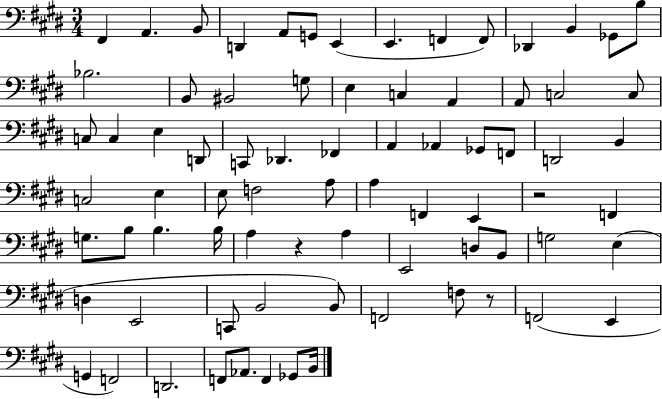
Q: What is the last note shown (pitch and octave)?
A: B2